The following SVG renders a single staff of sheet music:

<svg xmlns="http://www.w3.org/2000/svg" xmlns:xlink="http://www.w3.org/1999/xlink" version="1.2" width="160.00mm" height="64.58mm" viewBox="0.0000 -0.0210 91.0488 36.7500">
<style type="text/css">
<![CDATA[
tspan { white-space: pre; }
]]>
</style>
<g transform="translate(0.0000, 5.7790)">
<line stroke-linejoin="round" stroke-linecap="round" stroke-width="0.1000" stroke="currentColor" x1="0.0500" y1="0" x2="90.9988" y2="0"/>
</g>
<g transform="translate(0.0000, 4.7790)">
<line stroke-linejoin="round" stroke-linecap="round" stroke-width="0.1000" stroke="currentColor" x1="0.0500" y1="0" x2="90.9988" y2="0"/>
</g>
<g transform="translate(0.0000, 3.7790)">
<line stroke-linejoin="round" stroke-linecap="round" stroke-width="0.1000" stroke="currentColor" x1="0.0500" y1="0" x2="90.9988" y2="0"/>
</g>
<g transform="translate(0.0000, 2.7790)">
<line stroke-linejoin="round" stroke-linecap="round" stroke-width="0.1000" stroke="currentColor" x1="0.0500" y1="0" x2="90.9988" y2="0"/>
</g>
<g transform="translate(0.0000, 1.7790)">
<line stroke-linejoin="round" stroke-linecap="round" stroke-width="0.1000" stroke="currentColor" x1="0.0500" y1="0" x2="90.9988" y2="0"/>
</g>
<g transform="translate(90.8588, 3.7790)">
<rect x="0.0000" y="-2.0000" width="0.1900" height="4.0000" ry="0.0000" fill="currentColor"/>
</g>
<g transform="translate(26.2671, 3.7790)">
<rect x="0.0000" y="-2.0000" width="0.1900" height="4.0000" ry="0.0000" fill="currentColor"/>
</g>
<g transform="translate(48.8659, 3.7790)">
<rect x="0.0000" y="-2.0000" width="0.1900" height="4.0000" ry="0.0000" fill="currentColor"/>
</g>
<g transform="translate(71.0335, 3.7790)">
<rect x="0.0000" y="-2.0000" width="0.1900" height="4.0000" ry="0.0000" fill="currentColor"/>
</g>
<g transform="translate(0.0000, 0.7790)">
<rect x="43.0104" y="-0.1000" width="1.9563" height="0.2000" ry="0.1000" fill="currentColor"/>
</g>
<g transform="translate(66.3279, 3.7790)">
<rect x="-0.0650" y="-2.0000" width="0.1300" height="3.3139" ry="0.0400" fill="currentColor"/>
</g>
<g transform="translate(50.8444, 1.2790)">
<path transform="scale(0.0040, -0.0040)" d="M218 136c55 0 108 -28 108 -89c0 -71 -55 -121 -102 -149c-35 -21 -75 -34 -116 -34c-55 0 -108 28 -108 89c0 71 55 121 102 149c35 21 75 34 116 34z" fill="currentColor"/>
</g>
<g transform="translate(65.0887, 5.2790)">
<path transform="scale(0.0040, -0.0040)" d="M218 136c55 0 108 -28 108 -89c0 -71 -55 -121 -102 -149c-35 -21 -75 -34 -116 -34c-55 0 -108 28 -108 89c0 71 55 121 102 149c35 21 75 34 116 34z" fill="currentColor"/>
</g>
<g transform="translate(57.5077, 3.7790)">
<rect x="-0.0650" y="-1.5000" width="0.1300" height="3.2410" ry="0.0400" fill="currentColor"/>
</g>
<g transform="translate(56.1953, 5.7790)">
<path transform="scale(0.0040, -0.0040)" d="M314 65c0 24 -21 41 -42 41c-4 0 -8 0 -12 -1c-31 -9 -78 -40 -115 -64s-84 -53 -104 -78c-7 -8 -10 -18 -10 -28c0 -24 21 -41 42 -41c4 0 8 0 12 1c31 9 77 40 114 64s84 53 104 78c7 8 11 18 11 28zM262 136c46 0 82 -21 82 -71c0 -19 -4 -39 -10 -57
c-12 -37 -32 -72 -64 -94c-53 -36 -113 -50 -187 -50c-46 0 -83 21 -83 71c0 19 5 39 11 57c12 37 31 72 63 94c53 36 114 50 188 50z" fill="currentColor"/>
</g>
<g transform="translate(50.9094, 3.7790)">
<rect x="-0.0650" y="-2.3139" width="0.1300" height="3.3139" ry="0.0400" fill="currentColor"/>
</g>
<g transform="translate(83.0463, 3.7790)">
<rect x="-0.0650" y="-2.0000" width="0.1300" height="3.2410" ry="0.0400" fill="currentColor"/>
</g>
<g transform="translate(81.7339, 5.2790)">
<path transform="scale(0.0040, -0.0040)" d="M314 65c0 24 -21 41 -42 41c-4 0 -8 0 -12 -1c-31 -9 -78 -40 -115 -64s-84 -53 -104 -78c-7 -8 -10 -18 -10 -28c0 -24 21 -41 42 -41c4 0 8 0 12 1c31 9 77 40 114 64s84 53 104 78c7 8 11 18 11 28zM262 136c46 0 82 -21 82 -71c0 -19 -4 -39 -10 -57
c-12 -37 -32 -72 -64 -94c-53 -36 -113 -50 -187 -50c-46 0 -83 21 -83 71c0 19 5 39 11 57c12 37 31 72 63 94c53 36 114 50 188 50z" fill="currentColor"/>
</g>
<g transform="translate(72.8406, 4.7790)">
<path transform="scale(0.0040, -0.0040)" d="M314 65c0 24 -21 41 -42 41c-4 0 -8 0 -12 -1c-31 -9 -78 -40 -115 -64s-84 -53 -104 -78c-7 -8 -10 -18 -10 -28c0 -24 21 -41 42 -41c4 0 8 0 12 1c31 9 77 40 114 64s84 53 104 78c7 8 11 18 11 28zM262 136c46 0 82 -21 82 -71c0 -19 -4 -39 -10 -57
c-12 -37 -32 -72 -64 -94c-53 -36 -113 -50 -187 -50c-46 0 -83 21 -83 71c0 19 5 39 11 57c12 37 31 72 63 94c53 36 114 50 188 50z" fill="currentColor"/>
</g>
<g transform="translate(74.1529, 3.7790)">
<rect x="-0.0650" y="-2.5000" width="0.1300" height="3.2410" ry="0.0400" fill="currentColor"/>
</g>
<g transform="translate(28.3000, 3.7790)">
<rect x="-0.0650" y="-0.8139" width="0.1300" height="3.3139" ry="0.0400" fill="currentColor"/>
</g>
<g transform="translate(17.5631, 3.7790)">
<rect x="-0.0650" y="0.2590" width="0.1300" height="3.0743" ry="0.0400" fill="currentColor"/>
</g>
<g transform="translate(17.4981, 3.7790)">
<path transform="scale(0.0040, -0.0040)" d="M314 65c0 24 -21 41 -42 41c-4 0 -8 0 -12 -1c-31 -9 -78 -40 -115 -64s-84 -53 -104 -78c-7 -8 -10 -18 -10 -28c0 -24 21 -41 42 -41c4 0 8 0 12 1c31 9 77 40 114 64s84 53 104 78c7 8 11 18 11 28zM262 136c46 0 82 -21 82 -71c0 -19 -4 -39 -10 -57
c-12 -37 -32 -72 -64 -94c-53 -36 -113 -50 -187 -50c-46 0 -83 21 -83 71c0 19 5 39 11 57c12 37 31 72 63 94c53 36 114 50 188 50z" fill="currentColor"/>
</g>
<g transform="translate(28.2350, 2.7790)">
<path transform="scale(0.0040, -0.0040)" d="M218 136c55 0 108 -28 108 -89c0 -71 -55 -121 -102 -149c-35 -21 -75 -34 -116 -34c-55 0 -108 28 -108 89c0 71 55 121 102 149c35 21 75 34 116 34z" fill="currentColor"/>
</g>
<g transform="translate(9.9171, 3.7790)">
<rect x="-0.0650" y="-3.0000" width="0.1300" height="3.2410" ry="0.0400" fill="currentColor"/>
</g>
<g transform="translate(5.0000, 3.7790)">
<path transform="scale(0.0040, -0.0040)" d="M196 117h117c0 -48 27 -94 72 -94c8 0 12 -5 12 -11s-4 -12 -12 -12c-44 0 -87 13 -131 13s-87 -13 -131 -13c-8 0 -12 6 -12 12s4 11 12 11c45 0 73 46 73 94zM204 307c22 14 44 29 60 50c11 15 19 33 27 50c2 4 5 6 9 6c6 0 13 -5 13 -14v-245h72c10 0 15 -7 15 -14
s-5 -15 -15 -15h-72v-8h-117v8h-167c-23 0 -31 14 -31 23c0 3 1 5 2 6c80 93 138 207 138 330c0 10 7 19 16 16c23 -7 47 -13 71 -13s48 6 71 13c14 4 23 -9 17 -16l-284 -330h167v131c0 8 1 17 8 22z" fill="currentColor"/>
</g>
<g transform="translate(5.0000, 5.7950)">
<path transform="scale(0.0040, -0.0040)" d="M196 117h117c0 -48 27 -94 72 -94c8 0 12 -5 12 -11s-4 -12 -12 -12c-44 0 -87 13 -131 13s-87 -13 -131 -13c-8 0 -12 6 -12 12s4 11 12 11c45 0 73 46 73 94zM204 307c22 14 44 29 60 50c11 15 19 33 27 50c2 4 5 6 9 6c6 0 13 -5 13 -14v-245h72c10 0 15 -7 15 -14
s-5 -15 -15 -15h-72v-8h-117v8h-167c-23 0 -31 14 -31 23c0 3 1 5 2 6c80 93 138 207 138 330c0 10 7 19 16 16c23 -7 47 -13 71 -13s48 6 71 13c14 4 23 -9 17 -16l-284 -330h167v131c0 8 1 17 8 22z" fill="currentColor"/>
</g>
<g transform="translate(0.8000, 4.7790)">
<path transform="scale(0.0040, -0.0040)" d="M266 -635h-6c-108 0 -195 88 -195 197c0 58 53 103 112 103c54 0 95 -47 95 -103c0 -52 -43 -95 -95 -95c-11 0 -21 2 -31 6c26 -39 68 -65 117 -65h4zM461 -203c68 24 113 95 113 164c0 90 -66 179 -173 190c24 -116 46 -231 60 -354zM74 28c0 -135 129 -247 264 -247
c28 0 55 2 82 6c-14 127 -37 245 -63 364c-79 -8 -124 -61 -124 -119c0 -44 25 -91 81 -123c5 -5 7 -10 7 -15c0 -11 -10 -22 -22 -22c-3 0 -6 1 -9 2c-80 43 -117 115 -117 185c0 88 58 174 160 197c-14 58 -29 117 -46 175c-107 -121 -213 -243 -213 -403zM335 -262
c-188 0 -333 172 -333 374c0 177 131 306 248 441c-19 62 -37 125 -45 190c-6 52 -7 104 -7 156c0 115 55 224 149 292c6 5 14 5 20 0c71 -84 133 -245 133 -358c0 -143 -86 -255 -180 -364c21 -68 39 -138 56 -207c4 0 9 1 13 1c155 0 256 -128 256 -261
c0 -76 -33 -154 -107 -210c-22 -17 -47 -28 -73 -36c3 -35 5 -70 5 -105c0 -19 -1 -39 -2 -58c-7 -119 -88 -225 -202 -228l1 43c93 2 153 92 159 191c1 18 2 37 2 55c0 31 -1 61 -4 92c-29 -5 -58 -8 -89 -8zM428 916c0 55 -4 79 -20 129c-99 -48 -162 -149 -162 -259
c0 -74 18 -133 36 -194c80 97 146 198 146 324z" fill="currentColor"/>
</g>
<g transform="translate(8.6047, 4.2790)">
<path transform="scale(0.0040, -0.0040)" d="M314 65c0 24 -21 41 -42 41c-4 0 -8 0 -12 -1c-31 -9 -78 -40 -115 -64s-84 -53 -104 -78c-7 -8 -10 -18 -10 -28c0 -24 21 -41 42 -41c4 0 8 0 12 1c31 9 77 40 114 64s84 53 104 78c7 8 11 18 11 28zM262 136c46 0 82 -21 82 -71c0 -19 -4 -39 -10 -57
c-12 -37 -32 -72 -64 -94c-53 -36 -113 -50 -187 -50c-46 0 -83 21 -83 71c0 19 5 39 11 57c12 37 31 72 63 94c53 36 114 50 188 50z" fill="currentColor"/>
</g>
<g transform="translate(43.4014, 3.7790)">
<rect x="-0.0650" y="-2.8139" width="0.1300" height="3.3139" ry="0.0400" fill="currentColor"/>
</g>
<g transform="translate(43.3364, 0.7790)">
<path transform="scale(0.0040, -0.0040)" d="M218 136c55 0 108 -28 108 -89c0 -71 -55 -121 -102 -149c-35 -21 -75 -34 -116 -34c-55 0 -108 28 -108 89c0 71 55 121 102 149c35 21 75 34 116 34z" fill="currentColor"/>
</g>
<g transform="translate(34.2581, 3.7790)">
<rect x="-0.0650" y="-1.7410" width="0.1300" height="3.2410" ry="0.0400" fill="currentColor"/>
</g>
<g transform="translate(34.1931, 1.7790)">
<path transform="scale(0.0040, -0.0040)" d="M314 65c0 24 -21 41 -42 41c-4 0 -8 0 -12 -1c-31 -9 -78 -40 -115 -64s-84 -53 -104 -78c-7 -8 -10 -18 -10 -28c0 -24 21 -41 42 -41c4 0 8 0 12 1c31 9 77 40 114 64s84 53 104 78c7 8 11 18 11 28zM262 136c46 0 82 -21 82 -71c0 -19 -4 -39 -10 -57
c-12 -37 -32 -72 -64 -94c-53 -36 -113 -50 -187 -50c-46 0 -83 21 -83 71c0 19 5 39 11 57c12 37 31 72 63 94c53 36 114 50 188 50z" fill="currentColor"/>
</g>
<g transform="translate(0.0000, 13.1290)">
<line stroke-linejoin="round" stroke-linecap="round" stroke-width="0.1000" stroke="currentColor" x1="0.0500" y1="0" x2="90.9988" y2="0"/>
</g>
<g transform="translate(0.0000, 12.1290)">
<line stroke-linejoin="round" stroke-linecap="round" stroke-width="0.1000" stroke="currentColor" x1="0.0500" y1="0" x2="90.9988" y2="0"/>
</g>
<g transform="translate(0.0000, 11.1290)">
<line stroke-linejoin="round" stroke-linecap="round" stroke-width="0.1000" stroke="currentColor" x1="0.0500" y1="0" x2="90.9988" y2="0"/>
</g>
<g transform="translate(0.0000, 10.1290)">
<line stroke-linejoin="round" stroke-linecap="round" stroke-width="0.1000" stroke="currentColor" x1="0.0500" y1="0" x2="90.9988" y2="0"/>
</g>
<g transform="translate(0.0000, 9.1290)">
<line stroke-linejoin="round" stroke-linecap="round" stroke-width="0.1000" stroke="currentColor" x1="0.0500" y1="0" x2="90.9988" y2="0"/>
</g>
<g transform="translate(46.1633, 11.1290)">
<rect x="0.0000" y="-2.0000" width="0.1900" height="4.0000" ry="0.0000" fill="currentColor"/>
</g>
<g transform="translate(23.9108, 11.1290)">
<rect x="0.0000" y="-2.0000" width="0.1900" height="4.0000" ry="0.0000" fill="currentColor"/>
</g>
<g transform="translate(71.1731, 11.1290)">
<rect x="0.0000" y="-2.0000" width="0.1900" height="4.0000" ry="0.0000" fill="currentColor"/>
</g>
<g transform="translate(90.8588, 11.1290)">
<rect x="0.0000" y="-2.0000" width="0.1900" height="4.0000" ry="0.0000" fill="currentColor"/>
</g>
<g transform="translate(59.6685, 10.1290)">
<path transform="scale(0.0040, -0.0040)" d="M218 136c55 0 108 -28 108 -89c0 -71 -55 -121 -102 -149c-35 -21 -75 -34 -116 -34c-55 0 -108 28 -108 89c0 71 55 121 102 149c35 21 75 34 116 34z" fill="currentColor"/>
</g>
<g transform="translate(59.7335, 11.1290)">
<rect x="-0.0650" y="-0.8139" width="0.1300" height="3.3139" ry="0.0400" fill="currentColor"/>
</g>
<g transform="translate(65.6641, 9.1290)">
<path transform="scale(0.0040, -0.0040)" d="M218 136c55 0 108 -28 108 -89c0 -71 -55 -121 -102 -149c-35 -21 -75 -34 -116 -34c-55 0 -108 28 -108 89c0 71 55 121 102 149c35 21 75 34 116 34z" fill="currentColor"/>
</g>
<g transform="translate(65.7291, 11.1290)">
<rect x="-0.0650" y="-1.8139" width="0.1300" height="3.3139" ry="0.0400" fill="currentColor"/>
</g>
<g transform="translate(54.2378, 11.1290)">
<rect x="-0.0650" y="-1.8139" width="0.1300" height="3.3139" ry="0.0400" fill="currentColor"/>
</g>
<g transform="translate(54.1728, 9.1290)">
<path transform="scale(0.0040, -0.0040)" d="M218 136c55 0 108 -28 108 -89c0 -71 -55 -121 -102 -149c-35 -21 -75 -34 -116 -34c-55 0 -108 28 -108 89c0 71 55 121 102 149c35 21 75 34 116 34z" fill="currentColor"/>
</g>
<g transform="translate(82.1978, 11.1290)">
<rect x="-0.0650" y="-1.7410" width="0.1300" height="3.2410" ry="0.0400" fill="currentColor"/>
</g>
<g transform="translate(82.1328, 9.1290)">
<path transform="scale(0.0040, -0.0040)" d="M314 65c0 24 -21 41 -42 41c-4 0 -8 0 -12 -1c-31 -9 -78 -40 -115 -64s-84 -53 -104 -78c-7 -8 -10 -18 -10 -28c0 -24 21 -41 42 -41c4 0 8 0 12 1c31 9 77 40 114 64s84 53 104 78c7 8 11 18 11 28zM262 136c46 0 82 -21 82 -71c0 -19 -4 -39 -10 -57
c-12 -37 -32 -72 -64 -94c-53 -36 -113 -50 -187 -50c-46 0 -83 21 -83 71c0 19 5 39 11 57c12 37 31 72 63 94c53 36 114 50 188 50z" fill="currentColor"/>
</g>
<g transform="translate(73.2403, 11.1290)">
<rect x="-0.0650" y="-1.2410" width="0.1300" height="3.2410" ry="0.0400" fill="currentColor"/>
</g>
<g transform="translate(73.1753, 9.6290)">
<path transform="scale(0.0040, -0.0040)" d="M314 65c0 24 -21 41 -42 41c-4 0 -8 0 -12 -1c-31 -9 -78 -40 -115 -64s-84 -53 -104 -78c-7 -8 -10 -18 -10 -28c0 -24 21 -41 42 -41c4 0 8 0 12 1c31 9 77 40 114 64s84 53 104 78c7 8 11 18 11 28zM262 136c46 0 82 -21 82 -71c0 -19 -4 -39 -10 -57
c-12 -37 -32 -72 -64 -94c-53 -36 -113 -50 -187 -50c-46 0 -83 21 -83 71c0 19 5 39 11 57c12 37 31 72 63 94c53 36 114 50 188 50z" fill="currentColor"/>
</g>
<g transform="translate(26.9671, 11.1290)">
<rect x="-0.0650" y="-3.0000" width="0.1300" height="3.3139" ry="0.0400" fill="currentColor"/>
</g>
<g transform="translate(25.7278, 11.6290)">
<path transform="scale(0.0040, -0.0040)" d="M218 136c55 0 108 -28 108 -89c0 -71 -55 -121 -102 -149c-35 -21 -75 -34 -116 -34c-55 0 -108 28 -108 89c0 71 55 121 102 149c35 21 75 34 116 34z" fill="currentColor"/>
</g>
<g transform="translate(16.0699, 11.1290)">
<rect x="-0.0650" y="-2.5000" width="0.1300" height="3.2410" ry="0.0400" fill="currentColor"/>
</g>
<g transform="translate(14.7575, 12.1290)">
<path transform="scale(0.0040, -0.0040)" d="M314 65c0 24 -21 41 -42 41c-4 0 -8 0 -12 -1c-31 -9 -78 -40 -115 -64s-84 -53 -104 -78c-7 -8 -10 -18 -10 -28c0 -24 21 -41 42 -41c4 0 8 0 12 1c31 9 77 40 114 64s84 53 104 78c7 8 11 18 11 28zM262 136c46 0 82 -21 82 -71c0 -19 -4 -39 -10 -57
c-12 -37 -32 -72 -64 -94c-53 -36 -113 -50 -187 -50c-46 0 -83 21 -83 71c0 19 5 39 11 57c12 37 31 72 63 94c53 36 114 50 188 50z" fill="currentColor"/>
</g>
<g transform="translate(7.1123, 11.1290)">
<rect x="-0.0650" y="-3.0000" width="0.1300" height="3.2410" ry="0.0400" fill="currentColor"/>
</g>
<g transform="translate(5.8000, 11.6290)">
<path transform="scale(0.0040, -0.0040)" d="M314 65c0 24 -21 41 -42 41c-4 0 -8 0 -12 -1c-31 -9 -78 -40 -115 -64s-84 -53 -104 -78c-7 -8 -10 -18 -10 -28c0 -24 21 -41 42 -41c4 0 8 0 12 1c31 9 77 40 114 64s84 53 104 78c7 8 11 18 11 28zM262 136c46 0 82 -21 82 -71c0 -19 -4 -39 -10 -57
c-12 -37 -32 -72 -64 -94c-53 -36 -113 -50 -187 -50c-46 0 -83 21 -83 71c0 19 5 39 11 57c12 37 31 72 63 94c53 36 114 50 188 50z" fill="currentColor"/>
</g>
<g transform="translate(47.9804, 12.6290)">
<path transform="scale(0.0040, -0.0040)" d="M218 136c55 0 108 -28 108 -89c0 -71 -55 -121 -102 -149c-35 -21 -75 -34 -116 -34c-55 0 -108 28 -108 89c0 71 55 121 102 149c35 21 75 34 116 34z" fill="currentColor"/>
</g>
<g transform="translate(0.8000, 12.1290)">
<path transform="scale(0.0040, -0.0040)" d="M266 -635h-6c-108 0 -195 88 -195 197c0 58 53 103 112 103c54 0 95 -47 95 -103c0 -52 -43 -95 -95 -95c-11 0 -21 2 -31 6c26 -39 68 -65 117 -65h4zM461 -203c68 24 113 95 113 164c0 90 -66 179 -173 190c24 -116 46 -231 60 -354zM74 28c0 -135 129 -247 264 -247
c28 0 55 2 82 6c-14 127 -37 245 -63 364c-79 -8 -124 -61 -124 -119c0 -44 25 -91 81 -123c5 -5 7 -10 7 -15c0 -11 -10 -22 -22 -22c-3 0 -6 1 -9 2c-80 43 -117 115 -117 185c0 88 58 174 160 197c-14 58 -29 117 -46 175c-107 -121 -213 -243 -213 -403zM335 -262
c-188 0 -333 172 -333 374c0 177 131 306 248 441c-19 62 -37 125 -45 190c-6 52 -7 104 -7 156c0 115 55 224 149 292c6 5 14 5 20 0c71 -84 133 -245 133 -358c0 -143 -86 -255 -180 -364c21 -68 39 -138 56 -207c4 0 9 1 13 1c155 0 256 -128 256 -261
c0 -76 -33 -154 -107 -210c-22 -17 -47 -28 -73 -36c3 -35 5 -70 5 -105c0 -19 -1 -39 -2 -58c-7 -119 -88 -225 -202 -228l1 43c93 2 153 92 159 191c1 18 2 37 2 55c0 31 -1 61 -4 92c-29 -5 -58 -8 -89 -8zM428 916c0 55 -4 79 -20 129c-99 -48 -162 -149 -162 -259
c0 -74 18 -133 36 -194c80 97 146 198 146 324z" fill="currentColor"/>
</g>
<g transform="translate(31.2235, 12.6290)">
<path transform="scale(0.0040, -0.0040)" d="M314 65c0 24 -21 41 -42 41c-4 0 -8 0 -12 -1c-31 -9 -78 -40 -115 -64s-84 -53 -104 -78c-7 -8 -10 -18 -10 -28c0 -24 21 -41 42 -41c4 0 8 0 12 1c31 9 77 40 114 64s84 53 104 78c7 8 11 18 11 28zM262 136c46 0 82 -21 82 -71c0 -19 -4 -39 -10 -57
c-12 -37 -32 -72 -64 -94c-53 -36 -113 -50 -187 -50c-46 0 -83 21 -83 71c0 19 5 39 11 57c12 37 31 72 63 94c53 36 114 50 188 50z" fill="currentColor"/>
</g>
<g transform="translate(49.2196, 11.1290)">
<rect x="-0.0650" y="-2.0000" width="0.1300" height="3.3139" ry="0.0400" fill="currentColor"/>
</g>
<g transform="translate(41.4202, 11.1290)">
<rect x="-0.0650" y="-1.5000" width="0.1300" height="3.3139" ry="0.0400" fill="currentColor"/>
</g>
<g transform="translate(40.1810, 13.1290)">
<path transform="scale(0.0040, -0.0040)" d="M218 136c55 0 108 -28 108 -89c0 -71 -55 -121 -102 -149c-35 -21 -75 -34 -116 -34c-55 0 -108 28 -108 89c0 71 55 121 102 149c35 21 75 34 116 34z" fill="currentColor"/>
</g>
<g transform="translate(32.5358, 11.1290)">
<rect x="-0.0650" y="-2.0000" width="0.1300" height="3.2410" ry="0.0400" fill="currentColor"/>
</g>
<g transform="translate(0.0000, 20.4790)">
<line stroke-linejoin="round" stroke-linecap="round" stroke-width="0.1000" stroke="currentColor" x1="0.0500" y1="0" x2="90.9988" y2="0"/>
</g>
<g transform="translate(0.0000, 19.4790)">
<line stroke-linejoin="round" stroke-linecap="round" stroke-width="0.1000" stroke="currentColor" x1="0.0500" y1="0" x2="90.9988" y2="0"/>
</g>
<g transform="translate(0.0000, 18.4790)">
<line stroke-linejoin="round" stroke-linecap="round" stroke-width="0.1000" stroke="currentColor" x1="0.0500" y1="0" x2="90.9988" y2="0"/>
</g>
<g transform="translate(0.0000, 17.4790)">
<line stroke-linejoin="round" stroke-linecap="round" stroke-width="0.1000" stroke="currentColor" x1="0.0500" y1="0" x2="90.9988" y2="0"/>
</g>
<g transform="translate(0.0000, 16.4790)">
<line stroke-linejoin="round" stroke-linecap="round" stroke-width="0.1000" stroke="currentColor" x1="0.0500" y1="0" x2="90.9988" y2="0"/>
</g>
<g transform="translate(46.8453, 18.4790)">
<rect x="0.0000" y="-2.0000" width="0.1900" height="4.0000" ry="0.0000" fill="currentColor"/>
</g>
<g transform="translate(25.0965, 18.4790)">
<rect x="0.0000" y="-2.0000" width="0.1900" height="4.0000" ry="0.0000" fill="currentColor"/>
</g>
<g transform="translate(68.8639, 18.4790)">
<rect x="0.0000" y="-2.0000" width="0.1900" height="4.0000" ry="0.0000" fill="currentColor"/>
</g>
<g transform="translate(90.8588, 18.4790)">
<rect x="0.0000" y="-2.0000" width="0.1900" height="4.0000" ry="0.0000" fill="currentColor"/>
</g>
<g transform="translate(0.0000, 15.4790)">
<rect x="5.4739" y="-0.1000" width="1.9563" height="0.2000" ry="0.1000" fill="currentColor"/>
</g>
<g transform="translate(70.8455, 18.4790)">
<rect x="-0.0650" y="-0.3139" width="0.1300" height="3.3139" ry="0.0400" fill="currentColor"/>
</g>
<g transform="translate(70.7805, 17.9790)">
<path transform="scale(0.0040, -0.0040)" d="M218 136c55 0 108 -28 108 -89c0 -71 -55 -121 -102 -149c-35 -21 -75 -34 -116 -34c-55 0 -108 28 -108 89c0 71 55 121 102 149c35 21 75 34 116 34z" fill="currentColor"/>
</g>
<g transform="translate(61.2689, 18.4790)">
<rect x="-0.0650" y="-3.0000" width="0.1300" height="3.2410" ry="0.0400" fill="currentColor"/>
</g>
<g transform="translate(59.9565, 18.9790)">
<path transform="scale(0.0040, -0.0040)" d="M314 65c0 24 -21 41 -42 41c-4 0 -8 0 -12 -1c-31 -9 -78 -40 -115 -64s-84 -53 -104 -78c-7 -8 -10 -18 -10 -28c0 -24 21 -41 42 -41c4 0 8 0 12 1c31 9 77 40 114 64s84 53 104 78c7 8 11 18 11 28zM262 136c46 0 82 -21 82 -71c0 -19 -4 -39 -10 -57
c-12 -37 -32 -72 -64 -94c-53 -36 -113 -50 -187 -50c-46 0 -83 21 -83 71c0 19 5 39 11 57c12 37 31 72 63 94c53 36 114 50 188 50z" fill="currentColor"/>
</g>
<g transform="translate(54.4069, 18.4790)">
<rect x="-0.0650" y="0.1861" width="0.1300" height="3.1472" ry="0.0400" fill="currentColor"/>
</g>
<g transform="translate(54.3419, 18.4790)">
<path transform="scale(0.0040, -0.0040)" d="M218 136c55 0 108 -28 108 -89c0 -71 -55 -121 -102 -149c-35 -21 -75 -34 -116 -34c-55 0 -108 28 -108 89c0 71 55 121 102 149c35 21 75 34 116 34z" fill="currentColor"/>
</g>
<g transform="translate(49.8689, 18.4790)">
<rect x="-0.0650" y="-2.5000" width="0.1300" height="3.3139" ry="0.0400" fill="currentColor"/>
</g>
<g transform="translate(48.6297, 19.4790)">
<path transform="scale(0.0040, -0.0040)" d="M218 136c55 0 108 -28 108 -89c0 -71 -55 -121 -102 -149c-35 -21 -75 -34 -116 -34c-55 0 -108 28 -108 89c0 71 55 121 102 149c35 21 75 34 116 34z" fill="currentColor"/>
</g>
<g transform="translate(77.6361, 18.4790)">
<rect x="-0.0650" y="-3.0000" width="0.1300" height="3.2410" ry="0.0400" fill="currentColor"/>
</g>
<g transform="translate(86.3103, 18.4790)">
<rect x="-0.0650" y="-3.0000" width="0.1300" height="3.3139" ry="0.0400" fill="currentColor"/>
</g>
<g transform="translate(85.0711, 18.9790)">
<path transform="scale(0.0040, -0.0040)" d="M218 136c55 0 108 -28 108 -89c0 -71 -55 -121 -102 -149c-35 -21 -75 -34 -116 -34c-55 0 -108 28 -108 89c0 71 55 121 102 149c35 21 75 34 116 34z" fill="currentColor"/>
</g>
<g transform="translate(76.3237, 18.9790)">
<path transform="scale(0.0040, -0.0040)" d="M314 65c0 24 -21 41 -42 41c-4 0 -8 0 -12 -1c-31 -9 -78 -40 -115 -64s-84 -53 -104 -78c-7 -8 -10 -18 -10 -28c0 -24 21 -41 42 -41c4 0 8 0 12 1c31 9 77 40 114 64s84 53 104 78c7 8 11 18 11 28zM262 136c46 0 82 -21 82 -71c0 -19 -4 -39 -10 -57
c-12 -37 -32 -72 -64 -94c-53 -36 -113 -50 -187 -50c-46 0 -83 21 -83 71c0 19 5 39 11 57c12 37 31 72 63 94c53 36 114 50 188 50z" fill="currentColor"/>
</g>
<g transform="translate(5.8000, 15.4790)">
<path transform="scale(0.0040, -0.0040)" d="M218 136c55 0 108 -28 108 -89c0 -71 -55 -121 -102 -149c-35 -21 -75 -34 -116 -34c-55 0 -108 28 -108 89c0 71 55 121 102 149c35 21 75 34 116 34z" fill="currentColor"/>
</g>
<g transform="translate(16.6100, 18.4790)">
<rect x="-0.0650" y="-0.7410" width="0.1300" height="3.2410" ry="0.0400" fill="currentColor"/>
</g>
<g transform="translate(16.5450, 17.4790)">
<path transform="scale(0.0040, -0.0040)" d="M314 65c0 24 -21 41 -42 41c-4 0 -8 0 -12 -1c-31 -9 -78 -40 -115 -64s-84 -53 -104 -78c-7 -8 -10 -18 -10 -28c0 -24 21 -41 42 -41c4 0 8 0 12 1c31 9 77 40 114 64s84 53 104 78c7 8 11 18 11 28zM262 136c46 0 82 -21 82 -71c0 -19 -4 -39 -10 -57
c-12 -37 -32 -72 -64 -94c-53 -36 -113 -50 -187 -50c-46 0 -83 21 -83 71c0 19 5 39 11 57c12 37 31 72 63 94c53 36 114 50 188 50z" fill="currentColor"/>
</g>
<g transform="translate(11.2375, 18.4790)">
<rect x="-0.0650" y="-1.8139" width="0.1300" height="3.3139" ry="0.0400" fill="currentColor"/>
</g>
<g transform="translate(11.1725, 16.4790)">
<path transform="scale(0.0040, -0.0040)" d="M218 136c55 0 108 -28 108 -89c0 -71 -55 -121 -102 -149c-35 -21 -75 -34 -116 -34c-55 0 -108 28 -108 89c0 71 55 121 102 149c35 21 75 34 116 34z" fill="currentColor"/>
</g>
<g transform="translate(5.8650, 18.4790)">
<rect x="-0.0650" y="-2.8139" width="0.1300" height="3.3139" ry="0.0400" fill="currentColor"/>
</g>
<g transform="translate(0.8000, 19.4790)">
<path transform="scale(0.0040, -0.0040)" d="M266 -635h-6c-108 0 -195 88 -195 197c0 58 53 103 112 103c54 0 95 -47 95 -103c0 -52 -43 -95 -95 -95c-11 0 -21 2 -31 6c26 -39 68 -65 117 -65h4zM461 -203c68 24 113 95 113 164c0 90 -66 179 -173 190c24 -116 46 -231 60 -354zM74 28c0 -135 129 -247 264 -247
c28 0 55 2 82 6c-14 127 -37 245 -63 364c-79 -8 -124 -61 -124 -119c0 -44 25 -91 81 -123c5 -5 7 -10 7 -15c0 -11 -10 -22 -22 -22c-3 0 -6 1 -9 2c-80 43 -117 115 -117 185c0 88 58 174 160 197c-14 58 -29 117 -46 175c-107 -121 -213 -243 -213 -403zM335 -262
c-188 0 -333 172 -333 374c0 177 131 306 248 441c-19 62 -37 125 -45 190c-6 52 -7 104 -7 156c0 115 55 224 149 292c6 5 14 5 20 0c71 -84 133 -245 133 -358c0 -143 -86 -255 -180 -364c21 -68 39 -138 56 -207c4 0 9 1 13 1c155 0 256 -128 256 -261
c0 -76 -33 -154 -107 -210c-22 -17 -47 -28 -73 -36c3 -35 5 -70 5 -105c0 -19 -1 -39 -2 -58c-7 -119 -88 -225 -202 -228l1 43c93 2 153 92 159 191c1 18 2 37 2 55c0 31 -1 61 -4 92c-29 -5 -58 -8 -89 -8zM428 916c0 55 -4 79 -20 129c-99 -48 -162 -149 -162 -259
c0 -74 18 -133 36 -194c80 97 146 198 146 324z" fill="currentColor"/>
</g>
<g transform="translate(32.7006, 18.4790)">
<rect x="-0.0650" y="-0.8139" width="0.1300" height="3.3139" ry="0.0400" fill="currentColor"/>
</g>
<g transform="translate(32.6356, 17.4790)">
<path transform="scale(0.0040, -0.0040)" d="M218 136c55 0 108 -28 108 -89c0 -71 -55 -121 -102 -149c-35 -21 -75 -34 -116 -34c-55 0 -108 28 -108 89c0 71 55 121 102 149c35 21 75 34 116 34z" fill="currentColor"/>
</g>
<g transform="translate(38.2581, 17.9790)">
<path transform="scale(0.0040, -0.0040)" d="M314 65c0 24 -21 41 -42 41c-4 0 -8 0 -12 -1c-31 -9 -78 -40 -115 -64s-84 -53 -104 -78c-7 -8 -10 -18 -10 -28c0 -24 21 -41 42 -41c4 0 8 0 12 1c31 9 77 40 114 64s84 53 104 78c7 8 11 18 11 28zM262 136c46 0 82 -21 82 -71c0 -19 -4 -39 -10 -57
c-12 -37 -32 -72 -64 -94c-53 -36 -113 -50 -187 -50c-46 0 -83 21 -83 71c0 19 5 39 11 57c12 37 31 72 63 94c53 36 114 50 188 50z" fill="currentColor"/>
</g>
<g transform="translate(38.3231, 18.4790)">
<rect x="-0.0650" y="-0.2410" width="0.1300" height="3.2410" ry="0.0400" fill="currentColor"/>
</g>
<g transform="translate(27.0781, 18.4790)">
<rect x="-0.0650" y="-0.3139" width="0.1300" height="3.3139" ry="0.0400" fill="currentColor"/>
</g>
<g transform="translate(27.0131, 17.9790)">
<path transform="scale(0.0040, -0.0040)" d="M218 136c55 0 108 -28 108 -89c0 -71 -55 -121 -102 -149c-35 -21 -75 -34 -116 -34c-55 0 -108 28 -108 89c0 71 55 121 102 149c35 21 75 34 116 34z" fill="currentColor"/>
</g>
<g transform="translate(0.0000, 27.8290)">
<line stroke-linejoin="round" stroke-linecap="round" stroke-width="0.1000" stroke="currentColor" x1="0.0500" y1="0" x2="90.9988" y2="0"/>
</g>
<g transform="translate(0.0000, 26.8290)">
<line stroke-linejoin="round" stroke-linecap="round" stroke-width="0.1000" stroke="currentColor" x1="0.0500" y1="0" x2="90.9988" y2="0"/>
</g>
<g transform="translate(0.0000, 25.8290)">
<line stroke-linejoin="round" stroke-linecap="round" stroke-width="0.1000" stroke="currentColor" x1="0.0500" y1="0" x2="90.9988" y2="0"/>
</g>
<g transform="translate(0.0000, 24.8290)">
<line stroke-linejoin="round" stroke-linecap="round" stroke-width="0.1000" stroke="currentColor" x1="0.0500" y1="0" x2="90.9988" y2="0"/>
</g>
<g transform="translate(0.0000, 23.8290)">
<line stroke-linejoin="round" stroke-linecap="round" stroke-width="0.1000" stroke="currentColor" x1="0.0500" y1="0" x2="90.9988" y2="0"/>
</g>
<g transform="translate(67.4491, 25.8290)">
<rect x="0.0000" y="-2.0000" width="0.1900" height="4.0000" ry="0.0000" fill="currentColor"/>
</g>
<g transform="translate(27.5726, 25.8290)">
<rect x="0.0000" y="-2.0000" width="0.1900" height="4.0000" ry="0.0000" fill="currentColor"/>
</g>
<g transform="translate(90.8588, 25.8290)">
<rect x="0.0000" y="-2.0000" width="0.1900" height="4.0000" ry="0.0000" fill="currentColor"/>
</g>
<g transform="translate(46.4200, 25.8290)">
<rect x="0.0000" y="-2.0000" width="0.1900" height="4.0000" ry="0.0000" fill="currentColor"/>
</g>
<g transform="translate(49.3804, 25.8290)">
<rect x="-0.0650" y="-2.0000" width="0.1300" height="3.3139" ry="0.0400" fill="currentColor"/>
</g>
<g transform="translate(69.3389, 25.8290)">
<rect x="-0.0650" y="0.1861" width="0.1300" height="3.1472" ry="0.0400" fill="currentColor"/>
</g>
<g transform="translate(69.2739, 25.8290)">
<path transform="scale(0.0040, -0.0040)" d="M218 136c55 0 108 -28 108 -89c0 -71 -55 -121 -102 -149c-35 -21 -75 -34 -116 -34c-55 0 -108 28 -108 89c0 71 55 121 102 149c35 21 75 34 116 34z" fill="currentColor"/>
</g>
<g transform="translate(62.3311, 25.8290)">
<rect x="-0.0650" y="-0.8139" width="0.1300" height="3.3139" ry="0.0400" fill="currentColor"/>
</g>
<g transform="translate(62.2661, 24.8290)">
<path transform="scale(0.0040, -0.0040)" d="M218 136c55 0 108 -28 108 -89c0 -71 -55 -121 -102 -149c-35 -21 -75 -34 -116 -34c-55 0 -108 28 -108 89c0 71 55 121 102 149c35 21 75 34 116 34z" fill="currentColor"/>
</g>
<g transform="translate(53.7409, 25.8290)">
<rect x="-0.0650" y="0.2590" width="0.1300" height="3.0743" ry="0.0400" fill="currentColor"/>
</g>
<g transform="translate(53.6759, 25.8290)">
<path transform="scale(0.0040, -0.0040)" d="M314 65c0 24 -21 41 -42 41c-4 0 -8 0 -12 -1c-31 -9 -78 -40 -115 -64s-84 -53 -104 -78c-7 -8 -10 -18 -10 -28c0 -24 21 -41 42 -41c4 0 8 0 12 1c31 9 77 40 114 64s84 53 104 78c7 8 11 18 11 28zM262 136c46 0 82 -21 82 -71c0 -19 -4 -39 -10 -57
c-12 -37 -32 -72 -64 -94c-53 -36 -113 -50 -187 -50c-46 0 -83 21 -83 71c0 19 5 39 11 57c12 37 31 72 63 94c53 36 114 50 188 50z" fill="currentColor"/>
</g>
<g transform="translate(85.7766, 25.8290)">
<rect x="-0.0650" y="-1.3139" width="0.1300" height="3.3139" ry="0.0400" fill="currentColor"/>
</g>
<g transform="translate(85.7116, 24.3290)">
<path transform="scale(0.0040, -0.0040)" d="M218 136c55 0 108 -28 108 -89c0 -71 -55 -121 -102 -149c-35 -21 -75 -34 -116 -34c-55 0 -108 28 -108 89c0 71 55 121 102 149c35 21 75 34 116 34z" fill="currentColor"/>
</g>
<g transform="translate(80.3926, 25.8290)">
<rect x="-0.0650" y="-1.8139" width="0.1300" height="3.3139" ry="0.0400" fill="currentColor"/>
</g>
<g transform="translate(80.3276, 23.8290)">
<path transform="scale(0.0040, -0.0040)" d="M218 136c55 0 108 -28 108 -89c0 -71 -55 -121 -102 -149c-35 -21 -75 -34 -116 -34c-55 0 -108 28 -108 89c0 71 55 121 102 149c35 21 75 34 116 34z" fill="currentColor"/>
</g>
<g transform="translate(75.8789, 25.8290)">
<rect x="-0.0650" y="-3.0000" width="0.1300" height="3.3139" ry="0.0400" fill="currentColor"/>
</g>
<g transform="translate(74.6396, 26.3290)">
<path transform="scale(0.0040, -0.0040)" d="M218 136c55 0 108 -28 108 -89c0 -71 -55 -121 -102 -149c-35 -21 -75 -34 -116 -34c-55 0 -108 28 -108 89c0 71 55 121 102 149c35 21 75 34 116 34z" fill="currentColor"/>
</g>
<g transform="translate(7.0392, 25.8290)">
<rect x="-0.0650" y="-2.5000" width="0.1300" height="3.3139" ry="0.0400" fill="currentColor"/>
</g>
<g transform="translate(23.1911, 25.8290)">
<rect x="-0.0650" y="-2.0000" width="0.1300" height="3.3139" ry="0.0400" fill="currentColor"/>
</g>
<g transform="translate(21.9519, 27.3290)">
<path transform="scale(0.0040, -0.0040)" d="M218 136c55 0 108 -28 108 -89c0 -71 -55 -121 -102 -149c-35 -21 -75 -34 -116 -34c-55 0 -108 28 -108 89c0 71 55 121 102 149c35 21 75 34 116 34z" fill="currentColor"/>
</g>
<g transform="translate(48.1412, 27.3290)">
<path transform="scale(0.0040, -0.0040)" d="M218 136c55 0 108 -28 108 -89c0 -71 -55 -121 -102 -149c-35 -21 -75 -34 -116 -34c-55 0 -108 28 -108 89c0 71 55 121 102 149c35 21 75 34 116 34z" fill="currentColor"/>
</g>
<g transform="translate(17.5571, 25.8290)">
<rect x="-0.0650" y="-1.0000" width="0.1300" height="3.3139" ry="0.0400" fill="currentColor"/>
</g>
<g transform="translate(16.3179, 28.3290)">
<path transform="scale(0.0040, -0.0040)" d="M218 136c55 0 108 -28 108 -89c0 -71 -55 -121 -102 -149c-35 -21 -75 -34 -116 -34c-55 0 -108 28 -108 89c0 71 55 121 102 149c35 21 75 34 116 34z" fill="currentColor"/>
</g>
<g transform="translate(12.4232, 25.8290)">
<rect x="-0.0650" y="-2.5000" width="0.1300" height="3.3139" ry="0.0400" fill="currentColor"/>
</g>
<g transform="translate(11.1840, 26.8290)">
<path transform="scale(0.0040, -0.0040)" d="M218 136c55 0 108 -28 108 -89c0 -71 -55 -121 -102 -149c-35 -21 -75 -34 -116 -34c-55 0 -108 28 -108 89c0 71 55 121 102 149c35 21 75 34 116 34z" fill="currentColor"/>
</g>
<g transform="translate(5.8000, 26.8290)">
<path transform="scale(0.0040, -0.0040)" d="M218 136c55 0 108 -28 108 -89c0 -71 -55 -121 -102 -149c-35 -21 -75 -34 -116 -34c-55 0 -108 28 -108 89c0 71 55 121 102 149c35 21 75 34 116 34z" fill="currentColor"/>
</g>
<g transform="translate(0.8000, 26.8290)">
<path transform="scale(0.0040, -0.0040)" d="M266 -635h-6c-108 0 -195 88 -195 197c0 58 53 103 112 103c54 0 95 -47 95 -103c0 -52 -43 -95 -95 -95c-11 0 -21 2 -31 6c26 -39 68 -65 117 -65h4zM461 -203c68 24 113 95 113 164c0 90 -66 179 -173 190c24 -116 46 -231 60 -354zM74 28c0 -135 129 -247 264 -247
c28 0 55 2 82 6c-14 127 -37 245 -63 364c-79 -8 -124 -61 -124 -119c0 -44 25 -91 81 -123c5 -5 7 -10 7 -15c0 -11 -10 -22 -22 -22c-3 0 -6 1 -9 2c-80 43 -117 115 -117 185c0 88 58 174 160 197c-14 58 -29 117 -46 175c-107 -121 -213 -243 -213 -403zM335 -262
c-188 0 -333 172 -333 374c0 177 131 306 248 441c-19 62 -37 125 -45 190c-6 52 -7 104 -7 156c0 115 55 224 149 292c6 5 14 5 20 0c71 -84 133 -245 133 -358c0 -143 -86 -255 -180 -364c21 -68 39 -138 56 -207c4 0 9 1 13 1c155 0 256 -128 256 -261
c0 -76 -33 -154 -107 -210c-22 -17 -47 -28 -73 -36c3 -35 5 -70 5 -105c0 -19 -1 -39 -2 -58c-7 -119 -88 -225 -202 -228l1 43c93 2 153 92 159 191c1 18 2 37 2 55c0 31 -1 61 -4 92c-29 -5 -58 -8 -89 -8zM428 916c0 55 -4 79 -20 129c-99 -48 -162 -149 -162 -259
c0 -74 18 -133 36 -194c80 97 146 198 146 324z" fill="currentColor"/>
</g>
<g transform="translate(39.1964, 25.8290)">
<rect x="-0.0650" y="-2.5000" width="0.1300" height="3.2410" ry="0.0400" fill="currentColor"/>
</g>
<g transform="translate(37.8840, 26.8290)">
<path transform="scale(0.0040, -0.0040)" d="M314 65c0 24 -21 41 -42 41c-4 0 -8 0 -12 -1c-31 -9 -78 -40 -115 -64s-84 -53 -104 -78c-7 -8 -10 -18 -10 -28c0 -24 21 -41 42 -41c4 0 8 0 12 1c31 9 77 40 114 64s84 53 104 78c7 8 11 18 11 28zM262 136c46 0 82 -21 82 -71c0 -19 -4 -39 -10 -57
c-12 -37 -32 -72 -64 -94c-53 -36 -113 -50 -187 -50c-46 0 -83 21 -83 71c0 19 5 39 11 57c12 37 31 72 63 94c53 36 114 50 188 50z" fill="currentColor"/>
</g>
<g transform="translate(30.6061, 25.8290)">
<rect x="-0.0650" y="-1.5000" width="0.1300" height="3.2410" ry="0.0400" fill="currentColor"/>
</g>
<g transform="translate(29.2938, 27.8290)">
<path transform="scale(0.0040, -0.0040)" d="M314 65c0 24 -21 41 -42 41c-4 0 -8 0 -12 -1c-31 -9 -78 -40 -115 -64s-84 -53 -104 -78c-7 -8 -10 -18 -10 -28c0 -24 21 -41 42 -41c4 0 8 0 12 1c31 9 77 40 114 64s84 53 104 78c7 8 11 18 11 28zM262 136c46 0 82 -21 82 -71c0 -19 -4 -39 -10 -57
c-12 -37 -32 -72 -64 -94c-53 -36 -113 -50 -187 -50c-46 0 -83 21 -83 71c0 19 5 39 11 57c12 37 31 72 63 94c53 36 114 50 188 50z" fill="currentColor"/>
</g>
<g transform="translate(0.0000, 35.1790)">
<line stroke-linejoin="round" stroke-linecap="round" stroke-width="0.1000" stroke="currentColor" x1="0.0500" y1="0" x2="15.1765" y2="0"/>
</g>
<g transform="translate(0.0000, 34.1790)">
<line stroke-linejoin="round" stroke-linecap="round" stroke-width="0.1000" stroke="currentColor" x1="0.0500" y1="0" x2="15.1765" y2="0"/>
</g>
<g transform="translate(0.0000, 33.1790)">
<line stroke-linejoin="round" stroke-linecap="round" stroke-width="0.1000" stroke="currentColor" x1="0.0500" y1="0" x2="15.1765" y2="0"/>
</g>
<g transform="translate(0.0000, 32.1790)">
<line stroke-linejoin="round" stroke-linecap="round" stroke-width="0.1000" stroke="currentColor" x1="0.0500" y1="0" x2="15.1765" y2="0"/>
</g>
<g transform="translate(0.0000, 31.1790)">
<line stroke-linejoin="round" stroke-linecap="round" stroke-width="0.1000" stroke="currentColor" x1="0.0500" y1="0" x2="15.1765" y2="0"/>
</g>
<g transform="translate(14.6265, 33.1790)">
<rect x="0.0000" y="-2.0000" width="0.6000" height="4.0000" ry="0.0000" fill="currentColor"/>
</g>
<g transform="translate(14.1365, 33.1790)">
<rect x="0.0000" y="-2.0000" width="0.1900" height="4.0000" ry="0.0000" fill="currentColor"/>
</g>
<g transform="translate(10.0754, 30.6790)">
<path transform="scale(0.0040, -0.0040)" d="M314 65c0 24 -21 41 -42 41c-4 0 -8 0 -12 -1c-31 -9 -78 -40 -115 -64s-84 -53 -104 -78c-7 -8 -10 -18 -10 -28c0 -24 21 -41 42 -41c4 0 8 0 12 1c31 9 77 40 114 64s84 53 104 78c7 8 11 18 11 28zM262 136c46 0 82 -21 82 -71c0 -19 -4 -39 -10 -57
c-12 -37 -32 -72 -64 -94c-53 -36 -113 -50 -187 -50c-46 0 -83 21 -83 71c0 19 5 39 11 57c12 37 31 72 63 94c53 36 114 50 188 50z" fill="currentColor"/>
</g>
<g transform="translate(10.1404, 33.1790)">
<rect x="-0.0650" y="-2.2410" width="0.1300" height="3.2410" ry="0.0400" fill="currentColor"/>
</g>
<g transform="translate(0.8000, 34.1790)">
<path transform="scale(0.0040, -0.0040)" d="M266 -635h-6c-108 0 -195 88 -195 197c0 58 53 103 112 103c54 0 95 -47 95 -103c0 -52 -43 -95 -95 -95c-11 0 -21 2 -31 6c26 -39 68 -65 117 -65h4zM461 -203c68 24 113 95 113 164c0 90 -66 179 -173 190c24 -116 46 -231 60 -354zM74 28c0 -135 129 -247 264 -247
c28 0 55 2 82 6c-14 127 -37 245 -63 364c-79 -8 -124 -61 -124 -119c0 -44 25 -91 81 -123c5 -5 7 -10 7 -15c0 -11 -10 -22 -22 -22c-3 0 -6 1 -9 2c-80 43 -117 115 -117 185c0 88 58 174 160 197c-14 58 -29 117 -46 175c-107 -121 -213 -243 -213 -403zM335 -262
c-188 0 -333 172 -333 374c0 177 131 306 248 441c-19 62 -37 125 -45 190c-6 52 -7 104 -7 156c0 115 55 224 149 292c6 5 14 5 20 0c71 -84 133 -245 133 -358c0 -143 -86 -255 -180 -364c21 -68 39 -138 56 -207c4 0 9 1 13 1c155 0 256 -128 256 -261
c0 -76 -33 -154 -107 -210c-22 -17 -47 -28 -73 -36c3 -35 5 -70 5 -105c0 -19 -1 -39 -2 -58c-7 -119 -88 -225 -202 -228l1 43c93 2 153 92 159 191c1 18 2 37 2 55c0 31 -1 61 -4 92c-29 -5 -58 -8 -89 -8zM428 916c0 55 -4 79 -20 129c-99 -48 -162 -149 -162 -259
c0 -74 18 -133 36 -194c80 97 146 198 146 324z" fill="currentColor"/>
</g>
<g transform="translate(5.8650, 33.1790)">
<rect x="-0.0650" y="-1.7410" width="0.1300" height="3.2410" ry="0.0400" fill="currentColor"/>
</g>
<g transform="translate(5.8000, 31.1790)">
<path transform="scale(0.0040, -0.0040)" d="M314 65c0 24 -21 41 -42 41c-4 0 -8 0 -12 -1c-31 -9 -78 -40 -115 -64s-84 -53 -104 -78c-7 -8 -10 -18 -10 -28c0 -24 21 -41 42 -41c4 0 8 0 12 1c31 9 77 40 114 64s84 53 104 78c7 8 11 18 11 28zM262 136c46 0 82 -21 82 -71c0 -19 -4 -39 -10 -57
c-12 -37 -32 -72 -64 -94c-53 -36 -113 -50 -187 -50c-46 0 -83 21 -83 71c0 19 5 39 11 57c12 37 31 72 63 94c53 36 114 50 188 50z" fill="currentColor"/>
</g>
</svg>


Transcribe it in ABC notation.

X:1
T:
M:4/4
L:1/8
K:C
A4 B4 | d2 f4 a2 | g2 E4 F2 | G4 F4 |
A4 G4 | A2 F4 E2 | F2 f2 d2 f2 | e4 f4 |
a2 f2 d4 | c2 d2 c4 | G2 B2 A4 | c2 A4 A2 |
G2 G2 D2 F2 | E4 G4 | F2 B4 d2 | B2 A2 f2 e2 |
f4 g4 |]